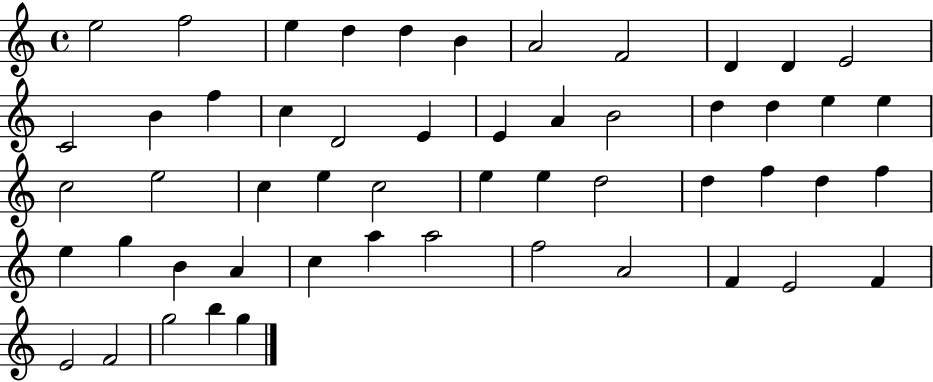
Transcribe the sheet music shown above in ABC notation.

X:1
T:
M:C
L:1/8
K:C
e4 f4 | e2 d2 d2 B2 | A4 F4 | D2 D2 E4 |
C4 B2 f2 | c2 D4 E2 | E2 A2 B4 | d2 d2 e2 e2 |
c4 e4 | c2 e2 c4 | e2 e2 d4 | d2 f2 d2 f2 |
e2 g2 B2 A2 | c2 a2 a4 | f4 A4 | F2 E4 F2 |
E4 F4 | g4 b2 g2 |]